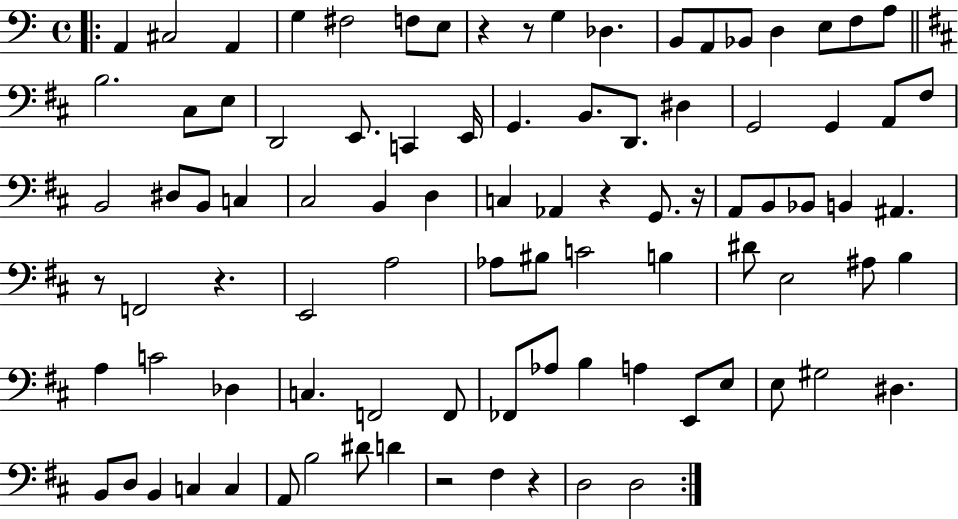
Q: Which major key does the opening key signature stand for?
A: C major